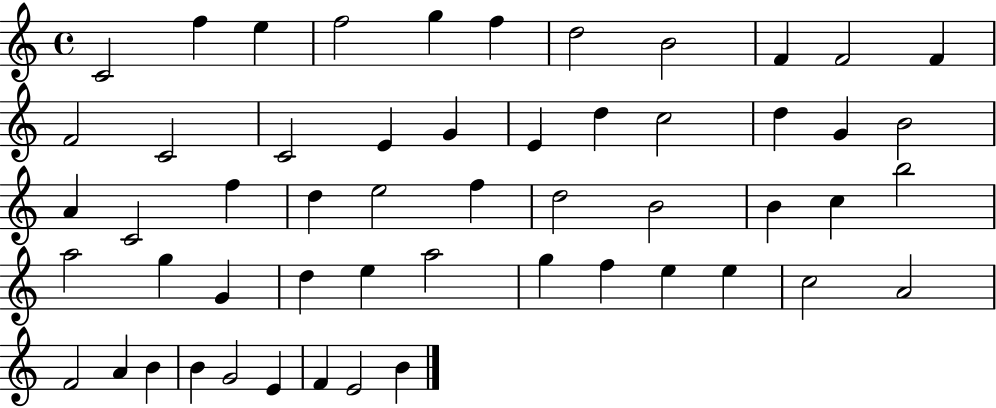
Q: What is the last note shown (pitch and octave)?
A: B4